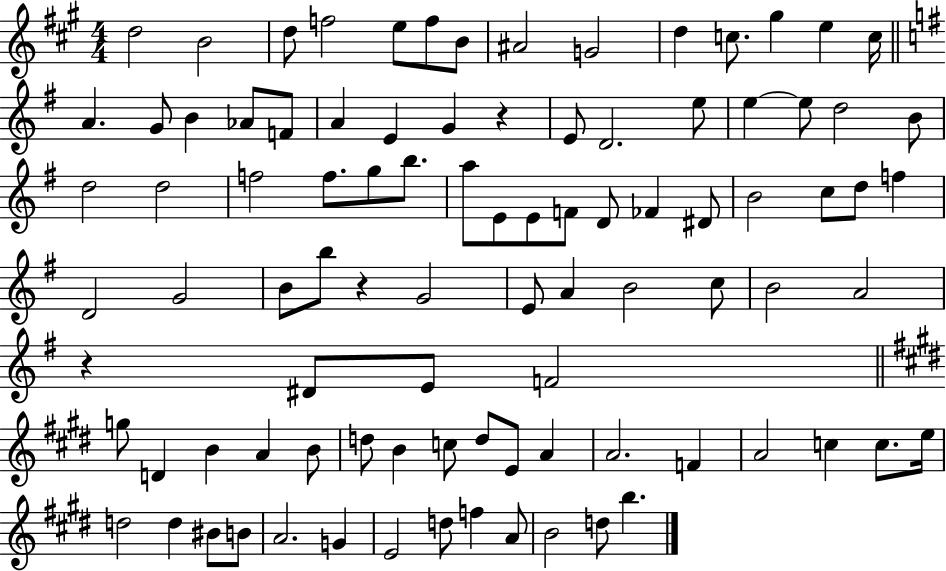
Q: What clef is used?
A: treble